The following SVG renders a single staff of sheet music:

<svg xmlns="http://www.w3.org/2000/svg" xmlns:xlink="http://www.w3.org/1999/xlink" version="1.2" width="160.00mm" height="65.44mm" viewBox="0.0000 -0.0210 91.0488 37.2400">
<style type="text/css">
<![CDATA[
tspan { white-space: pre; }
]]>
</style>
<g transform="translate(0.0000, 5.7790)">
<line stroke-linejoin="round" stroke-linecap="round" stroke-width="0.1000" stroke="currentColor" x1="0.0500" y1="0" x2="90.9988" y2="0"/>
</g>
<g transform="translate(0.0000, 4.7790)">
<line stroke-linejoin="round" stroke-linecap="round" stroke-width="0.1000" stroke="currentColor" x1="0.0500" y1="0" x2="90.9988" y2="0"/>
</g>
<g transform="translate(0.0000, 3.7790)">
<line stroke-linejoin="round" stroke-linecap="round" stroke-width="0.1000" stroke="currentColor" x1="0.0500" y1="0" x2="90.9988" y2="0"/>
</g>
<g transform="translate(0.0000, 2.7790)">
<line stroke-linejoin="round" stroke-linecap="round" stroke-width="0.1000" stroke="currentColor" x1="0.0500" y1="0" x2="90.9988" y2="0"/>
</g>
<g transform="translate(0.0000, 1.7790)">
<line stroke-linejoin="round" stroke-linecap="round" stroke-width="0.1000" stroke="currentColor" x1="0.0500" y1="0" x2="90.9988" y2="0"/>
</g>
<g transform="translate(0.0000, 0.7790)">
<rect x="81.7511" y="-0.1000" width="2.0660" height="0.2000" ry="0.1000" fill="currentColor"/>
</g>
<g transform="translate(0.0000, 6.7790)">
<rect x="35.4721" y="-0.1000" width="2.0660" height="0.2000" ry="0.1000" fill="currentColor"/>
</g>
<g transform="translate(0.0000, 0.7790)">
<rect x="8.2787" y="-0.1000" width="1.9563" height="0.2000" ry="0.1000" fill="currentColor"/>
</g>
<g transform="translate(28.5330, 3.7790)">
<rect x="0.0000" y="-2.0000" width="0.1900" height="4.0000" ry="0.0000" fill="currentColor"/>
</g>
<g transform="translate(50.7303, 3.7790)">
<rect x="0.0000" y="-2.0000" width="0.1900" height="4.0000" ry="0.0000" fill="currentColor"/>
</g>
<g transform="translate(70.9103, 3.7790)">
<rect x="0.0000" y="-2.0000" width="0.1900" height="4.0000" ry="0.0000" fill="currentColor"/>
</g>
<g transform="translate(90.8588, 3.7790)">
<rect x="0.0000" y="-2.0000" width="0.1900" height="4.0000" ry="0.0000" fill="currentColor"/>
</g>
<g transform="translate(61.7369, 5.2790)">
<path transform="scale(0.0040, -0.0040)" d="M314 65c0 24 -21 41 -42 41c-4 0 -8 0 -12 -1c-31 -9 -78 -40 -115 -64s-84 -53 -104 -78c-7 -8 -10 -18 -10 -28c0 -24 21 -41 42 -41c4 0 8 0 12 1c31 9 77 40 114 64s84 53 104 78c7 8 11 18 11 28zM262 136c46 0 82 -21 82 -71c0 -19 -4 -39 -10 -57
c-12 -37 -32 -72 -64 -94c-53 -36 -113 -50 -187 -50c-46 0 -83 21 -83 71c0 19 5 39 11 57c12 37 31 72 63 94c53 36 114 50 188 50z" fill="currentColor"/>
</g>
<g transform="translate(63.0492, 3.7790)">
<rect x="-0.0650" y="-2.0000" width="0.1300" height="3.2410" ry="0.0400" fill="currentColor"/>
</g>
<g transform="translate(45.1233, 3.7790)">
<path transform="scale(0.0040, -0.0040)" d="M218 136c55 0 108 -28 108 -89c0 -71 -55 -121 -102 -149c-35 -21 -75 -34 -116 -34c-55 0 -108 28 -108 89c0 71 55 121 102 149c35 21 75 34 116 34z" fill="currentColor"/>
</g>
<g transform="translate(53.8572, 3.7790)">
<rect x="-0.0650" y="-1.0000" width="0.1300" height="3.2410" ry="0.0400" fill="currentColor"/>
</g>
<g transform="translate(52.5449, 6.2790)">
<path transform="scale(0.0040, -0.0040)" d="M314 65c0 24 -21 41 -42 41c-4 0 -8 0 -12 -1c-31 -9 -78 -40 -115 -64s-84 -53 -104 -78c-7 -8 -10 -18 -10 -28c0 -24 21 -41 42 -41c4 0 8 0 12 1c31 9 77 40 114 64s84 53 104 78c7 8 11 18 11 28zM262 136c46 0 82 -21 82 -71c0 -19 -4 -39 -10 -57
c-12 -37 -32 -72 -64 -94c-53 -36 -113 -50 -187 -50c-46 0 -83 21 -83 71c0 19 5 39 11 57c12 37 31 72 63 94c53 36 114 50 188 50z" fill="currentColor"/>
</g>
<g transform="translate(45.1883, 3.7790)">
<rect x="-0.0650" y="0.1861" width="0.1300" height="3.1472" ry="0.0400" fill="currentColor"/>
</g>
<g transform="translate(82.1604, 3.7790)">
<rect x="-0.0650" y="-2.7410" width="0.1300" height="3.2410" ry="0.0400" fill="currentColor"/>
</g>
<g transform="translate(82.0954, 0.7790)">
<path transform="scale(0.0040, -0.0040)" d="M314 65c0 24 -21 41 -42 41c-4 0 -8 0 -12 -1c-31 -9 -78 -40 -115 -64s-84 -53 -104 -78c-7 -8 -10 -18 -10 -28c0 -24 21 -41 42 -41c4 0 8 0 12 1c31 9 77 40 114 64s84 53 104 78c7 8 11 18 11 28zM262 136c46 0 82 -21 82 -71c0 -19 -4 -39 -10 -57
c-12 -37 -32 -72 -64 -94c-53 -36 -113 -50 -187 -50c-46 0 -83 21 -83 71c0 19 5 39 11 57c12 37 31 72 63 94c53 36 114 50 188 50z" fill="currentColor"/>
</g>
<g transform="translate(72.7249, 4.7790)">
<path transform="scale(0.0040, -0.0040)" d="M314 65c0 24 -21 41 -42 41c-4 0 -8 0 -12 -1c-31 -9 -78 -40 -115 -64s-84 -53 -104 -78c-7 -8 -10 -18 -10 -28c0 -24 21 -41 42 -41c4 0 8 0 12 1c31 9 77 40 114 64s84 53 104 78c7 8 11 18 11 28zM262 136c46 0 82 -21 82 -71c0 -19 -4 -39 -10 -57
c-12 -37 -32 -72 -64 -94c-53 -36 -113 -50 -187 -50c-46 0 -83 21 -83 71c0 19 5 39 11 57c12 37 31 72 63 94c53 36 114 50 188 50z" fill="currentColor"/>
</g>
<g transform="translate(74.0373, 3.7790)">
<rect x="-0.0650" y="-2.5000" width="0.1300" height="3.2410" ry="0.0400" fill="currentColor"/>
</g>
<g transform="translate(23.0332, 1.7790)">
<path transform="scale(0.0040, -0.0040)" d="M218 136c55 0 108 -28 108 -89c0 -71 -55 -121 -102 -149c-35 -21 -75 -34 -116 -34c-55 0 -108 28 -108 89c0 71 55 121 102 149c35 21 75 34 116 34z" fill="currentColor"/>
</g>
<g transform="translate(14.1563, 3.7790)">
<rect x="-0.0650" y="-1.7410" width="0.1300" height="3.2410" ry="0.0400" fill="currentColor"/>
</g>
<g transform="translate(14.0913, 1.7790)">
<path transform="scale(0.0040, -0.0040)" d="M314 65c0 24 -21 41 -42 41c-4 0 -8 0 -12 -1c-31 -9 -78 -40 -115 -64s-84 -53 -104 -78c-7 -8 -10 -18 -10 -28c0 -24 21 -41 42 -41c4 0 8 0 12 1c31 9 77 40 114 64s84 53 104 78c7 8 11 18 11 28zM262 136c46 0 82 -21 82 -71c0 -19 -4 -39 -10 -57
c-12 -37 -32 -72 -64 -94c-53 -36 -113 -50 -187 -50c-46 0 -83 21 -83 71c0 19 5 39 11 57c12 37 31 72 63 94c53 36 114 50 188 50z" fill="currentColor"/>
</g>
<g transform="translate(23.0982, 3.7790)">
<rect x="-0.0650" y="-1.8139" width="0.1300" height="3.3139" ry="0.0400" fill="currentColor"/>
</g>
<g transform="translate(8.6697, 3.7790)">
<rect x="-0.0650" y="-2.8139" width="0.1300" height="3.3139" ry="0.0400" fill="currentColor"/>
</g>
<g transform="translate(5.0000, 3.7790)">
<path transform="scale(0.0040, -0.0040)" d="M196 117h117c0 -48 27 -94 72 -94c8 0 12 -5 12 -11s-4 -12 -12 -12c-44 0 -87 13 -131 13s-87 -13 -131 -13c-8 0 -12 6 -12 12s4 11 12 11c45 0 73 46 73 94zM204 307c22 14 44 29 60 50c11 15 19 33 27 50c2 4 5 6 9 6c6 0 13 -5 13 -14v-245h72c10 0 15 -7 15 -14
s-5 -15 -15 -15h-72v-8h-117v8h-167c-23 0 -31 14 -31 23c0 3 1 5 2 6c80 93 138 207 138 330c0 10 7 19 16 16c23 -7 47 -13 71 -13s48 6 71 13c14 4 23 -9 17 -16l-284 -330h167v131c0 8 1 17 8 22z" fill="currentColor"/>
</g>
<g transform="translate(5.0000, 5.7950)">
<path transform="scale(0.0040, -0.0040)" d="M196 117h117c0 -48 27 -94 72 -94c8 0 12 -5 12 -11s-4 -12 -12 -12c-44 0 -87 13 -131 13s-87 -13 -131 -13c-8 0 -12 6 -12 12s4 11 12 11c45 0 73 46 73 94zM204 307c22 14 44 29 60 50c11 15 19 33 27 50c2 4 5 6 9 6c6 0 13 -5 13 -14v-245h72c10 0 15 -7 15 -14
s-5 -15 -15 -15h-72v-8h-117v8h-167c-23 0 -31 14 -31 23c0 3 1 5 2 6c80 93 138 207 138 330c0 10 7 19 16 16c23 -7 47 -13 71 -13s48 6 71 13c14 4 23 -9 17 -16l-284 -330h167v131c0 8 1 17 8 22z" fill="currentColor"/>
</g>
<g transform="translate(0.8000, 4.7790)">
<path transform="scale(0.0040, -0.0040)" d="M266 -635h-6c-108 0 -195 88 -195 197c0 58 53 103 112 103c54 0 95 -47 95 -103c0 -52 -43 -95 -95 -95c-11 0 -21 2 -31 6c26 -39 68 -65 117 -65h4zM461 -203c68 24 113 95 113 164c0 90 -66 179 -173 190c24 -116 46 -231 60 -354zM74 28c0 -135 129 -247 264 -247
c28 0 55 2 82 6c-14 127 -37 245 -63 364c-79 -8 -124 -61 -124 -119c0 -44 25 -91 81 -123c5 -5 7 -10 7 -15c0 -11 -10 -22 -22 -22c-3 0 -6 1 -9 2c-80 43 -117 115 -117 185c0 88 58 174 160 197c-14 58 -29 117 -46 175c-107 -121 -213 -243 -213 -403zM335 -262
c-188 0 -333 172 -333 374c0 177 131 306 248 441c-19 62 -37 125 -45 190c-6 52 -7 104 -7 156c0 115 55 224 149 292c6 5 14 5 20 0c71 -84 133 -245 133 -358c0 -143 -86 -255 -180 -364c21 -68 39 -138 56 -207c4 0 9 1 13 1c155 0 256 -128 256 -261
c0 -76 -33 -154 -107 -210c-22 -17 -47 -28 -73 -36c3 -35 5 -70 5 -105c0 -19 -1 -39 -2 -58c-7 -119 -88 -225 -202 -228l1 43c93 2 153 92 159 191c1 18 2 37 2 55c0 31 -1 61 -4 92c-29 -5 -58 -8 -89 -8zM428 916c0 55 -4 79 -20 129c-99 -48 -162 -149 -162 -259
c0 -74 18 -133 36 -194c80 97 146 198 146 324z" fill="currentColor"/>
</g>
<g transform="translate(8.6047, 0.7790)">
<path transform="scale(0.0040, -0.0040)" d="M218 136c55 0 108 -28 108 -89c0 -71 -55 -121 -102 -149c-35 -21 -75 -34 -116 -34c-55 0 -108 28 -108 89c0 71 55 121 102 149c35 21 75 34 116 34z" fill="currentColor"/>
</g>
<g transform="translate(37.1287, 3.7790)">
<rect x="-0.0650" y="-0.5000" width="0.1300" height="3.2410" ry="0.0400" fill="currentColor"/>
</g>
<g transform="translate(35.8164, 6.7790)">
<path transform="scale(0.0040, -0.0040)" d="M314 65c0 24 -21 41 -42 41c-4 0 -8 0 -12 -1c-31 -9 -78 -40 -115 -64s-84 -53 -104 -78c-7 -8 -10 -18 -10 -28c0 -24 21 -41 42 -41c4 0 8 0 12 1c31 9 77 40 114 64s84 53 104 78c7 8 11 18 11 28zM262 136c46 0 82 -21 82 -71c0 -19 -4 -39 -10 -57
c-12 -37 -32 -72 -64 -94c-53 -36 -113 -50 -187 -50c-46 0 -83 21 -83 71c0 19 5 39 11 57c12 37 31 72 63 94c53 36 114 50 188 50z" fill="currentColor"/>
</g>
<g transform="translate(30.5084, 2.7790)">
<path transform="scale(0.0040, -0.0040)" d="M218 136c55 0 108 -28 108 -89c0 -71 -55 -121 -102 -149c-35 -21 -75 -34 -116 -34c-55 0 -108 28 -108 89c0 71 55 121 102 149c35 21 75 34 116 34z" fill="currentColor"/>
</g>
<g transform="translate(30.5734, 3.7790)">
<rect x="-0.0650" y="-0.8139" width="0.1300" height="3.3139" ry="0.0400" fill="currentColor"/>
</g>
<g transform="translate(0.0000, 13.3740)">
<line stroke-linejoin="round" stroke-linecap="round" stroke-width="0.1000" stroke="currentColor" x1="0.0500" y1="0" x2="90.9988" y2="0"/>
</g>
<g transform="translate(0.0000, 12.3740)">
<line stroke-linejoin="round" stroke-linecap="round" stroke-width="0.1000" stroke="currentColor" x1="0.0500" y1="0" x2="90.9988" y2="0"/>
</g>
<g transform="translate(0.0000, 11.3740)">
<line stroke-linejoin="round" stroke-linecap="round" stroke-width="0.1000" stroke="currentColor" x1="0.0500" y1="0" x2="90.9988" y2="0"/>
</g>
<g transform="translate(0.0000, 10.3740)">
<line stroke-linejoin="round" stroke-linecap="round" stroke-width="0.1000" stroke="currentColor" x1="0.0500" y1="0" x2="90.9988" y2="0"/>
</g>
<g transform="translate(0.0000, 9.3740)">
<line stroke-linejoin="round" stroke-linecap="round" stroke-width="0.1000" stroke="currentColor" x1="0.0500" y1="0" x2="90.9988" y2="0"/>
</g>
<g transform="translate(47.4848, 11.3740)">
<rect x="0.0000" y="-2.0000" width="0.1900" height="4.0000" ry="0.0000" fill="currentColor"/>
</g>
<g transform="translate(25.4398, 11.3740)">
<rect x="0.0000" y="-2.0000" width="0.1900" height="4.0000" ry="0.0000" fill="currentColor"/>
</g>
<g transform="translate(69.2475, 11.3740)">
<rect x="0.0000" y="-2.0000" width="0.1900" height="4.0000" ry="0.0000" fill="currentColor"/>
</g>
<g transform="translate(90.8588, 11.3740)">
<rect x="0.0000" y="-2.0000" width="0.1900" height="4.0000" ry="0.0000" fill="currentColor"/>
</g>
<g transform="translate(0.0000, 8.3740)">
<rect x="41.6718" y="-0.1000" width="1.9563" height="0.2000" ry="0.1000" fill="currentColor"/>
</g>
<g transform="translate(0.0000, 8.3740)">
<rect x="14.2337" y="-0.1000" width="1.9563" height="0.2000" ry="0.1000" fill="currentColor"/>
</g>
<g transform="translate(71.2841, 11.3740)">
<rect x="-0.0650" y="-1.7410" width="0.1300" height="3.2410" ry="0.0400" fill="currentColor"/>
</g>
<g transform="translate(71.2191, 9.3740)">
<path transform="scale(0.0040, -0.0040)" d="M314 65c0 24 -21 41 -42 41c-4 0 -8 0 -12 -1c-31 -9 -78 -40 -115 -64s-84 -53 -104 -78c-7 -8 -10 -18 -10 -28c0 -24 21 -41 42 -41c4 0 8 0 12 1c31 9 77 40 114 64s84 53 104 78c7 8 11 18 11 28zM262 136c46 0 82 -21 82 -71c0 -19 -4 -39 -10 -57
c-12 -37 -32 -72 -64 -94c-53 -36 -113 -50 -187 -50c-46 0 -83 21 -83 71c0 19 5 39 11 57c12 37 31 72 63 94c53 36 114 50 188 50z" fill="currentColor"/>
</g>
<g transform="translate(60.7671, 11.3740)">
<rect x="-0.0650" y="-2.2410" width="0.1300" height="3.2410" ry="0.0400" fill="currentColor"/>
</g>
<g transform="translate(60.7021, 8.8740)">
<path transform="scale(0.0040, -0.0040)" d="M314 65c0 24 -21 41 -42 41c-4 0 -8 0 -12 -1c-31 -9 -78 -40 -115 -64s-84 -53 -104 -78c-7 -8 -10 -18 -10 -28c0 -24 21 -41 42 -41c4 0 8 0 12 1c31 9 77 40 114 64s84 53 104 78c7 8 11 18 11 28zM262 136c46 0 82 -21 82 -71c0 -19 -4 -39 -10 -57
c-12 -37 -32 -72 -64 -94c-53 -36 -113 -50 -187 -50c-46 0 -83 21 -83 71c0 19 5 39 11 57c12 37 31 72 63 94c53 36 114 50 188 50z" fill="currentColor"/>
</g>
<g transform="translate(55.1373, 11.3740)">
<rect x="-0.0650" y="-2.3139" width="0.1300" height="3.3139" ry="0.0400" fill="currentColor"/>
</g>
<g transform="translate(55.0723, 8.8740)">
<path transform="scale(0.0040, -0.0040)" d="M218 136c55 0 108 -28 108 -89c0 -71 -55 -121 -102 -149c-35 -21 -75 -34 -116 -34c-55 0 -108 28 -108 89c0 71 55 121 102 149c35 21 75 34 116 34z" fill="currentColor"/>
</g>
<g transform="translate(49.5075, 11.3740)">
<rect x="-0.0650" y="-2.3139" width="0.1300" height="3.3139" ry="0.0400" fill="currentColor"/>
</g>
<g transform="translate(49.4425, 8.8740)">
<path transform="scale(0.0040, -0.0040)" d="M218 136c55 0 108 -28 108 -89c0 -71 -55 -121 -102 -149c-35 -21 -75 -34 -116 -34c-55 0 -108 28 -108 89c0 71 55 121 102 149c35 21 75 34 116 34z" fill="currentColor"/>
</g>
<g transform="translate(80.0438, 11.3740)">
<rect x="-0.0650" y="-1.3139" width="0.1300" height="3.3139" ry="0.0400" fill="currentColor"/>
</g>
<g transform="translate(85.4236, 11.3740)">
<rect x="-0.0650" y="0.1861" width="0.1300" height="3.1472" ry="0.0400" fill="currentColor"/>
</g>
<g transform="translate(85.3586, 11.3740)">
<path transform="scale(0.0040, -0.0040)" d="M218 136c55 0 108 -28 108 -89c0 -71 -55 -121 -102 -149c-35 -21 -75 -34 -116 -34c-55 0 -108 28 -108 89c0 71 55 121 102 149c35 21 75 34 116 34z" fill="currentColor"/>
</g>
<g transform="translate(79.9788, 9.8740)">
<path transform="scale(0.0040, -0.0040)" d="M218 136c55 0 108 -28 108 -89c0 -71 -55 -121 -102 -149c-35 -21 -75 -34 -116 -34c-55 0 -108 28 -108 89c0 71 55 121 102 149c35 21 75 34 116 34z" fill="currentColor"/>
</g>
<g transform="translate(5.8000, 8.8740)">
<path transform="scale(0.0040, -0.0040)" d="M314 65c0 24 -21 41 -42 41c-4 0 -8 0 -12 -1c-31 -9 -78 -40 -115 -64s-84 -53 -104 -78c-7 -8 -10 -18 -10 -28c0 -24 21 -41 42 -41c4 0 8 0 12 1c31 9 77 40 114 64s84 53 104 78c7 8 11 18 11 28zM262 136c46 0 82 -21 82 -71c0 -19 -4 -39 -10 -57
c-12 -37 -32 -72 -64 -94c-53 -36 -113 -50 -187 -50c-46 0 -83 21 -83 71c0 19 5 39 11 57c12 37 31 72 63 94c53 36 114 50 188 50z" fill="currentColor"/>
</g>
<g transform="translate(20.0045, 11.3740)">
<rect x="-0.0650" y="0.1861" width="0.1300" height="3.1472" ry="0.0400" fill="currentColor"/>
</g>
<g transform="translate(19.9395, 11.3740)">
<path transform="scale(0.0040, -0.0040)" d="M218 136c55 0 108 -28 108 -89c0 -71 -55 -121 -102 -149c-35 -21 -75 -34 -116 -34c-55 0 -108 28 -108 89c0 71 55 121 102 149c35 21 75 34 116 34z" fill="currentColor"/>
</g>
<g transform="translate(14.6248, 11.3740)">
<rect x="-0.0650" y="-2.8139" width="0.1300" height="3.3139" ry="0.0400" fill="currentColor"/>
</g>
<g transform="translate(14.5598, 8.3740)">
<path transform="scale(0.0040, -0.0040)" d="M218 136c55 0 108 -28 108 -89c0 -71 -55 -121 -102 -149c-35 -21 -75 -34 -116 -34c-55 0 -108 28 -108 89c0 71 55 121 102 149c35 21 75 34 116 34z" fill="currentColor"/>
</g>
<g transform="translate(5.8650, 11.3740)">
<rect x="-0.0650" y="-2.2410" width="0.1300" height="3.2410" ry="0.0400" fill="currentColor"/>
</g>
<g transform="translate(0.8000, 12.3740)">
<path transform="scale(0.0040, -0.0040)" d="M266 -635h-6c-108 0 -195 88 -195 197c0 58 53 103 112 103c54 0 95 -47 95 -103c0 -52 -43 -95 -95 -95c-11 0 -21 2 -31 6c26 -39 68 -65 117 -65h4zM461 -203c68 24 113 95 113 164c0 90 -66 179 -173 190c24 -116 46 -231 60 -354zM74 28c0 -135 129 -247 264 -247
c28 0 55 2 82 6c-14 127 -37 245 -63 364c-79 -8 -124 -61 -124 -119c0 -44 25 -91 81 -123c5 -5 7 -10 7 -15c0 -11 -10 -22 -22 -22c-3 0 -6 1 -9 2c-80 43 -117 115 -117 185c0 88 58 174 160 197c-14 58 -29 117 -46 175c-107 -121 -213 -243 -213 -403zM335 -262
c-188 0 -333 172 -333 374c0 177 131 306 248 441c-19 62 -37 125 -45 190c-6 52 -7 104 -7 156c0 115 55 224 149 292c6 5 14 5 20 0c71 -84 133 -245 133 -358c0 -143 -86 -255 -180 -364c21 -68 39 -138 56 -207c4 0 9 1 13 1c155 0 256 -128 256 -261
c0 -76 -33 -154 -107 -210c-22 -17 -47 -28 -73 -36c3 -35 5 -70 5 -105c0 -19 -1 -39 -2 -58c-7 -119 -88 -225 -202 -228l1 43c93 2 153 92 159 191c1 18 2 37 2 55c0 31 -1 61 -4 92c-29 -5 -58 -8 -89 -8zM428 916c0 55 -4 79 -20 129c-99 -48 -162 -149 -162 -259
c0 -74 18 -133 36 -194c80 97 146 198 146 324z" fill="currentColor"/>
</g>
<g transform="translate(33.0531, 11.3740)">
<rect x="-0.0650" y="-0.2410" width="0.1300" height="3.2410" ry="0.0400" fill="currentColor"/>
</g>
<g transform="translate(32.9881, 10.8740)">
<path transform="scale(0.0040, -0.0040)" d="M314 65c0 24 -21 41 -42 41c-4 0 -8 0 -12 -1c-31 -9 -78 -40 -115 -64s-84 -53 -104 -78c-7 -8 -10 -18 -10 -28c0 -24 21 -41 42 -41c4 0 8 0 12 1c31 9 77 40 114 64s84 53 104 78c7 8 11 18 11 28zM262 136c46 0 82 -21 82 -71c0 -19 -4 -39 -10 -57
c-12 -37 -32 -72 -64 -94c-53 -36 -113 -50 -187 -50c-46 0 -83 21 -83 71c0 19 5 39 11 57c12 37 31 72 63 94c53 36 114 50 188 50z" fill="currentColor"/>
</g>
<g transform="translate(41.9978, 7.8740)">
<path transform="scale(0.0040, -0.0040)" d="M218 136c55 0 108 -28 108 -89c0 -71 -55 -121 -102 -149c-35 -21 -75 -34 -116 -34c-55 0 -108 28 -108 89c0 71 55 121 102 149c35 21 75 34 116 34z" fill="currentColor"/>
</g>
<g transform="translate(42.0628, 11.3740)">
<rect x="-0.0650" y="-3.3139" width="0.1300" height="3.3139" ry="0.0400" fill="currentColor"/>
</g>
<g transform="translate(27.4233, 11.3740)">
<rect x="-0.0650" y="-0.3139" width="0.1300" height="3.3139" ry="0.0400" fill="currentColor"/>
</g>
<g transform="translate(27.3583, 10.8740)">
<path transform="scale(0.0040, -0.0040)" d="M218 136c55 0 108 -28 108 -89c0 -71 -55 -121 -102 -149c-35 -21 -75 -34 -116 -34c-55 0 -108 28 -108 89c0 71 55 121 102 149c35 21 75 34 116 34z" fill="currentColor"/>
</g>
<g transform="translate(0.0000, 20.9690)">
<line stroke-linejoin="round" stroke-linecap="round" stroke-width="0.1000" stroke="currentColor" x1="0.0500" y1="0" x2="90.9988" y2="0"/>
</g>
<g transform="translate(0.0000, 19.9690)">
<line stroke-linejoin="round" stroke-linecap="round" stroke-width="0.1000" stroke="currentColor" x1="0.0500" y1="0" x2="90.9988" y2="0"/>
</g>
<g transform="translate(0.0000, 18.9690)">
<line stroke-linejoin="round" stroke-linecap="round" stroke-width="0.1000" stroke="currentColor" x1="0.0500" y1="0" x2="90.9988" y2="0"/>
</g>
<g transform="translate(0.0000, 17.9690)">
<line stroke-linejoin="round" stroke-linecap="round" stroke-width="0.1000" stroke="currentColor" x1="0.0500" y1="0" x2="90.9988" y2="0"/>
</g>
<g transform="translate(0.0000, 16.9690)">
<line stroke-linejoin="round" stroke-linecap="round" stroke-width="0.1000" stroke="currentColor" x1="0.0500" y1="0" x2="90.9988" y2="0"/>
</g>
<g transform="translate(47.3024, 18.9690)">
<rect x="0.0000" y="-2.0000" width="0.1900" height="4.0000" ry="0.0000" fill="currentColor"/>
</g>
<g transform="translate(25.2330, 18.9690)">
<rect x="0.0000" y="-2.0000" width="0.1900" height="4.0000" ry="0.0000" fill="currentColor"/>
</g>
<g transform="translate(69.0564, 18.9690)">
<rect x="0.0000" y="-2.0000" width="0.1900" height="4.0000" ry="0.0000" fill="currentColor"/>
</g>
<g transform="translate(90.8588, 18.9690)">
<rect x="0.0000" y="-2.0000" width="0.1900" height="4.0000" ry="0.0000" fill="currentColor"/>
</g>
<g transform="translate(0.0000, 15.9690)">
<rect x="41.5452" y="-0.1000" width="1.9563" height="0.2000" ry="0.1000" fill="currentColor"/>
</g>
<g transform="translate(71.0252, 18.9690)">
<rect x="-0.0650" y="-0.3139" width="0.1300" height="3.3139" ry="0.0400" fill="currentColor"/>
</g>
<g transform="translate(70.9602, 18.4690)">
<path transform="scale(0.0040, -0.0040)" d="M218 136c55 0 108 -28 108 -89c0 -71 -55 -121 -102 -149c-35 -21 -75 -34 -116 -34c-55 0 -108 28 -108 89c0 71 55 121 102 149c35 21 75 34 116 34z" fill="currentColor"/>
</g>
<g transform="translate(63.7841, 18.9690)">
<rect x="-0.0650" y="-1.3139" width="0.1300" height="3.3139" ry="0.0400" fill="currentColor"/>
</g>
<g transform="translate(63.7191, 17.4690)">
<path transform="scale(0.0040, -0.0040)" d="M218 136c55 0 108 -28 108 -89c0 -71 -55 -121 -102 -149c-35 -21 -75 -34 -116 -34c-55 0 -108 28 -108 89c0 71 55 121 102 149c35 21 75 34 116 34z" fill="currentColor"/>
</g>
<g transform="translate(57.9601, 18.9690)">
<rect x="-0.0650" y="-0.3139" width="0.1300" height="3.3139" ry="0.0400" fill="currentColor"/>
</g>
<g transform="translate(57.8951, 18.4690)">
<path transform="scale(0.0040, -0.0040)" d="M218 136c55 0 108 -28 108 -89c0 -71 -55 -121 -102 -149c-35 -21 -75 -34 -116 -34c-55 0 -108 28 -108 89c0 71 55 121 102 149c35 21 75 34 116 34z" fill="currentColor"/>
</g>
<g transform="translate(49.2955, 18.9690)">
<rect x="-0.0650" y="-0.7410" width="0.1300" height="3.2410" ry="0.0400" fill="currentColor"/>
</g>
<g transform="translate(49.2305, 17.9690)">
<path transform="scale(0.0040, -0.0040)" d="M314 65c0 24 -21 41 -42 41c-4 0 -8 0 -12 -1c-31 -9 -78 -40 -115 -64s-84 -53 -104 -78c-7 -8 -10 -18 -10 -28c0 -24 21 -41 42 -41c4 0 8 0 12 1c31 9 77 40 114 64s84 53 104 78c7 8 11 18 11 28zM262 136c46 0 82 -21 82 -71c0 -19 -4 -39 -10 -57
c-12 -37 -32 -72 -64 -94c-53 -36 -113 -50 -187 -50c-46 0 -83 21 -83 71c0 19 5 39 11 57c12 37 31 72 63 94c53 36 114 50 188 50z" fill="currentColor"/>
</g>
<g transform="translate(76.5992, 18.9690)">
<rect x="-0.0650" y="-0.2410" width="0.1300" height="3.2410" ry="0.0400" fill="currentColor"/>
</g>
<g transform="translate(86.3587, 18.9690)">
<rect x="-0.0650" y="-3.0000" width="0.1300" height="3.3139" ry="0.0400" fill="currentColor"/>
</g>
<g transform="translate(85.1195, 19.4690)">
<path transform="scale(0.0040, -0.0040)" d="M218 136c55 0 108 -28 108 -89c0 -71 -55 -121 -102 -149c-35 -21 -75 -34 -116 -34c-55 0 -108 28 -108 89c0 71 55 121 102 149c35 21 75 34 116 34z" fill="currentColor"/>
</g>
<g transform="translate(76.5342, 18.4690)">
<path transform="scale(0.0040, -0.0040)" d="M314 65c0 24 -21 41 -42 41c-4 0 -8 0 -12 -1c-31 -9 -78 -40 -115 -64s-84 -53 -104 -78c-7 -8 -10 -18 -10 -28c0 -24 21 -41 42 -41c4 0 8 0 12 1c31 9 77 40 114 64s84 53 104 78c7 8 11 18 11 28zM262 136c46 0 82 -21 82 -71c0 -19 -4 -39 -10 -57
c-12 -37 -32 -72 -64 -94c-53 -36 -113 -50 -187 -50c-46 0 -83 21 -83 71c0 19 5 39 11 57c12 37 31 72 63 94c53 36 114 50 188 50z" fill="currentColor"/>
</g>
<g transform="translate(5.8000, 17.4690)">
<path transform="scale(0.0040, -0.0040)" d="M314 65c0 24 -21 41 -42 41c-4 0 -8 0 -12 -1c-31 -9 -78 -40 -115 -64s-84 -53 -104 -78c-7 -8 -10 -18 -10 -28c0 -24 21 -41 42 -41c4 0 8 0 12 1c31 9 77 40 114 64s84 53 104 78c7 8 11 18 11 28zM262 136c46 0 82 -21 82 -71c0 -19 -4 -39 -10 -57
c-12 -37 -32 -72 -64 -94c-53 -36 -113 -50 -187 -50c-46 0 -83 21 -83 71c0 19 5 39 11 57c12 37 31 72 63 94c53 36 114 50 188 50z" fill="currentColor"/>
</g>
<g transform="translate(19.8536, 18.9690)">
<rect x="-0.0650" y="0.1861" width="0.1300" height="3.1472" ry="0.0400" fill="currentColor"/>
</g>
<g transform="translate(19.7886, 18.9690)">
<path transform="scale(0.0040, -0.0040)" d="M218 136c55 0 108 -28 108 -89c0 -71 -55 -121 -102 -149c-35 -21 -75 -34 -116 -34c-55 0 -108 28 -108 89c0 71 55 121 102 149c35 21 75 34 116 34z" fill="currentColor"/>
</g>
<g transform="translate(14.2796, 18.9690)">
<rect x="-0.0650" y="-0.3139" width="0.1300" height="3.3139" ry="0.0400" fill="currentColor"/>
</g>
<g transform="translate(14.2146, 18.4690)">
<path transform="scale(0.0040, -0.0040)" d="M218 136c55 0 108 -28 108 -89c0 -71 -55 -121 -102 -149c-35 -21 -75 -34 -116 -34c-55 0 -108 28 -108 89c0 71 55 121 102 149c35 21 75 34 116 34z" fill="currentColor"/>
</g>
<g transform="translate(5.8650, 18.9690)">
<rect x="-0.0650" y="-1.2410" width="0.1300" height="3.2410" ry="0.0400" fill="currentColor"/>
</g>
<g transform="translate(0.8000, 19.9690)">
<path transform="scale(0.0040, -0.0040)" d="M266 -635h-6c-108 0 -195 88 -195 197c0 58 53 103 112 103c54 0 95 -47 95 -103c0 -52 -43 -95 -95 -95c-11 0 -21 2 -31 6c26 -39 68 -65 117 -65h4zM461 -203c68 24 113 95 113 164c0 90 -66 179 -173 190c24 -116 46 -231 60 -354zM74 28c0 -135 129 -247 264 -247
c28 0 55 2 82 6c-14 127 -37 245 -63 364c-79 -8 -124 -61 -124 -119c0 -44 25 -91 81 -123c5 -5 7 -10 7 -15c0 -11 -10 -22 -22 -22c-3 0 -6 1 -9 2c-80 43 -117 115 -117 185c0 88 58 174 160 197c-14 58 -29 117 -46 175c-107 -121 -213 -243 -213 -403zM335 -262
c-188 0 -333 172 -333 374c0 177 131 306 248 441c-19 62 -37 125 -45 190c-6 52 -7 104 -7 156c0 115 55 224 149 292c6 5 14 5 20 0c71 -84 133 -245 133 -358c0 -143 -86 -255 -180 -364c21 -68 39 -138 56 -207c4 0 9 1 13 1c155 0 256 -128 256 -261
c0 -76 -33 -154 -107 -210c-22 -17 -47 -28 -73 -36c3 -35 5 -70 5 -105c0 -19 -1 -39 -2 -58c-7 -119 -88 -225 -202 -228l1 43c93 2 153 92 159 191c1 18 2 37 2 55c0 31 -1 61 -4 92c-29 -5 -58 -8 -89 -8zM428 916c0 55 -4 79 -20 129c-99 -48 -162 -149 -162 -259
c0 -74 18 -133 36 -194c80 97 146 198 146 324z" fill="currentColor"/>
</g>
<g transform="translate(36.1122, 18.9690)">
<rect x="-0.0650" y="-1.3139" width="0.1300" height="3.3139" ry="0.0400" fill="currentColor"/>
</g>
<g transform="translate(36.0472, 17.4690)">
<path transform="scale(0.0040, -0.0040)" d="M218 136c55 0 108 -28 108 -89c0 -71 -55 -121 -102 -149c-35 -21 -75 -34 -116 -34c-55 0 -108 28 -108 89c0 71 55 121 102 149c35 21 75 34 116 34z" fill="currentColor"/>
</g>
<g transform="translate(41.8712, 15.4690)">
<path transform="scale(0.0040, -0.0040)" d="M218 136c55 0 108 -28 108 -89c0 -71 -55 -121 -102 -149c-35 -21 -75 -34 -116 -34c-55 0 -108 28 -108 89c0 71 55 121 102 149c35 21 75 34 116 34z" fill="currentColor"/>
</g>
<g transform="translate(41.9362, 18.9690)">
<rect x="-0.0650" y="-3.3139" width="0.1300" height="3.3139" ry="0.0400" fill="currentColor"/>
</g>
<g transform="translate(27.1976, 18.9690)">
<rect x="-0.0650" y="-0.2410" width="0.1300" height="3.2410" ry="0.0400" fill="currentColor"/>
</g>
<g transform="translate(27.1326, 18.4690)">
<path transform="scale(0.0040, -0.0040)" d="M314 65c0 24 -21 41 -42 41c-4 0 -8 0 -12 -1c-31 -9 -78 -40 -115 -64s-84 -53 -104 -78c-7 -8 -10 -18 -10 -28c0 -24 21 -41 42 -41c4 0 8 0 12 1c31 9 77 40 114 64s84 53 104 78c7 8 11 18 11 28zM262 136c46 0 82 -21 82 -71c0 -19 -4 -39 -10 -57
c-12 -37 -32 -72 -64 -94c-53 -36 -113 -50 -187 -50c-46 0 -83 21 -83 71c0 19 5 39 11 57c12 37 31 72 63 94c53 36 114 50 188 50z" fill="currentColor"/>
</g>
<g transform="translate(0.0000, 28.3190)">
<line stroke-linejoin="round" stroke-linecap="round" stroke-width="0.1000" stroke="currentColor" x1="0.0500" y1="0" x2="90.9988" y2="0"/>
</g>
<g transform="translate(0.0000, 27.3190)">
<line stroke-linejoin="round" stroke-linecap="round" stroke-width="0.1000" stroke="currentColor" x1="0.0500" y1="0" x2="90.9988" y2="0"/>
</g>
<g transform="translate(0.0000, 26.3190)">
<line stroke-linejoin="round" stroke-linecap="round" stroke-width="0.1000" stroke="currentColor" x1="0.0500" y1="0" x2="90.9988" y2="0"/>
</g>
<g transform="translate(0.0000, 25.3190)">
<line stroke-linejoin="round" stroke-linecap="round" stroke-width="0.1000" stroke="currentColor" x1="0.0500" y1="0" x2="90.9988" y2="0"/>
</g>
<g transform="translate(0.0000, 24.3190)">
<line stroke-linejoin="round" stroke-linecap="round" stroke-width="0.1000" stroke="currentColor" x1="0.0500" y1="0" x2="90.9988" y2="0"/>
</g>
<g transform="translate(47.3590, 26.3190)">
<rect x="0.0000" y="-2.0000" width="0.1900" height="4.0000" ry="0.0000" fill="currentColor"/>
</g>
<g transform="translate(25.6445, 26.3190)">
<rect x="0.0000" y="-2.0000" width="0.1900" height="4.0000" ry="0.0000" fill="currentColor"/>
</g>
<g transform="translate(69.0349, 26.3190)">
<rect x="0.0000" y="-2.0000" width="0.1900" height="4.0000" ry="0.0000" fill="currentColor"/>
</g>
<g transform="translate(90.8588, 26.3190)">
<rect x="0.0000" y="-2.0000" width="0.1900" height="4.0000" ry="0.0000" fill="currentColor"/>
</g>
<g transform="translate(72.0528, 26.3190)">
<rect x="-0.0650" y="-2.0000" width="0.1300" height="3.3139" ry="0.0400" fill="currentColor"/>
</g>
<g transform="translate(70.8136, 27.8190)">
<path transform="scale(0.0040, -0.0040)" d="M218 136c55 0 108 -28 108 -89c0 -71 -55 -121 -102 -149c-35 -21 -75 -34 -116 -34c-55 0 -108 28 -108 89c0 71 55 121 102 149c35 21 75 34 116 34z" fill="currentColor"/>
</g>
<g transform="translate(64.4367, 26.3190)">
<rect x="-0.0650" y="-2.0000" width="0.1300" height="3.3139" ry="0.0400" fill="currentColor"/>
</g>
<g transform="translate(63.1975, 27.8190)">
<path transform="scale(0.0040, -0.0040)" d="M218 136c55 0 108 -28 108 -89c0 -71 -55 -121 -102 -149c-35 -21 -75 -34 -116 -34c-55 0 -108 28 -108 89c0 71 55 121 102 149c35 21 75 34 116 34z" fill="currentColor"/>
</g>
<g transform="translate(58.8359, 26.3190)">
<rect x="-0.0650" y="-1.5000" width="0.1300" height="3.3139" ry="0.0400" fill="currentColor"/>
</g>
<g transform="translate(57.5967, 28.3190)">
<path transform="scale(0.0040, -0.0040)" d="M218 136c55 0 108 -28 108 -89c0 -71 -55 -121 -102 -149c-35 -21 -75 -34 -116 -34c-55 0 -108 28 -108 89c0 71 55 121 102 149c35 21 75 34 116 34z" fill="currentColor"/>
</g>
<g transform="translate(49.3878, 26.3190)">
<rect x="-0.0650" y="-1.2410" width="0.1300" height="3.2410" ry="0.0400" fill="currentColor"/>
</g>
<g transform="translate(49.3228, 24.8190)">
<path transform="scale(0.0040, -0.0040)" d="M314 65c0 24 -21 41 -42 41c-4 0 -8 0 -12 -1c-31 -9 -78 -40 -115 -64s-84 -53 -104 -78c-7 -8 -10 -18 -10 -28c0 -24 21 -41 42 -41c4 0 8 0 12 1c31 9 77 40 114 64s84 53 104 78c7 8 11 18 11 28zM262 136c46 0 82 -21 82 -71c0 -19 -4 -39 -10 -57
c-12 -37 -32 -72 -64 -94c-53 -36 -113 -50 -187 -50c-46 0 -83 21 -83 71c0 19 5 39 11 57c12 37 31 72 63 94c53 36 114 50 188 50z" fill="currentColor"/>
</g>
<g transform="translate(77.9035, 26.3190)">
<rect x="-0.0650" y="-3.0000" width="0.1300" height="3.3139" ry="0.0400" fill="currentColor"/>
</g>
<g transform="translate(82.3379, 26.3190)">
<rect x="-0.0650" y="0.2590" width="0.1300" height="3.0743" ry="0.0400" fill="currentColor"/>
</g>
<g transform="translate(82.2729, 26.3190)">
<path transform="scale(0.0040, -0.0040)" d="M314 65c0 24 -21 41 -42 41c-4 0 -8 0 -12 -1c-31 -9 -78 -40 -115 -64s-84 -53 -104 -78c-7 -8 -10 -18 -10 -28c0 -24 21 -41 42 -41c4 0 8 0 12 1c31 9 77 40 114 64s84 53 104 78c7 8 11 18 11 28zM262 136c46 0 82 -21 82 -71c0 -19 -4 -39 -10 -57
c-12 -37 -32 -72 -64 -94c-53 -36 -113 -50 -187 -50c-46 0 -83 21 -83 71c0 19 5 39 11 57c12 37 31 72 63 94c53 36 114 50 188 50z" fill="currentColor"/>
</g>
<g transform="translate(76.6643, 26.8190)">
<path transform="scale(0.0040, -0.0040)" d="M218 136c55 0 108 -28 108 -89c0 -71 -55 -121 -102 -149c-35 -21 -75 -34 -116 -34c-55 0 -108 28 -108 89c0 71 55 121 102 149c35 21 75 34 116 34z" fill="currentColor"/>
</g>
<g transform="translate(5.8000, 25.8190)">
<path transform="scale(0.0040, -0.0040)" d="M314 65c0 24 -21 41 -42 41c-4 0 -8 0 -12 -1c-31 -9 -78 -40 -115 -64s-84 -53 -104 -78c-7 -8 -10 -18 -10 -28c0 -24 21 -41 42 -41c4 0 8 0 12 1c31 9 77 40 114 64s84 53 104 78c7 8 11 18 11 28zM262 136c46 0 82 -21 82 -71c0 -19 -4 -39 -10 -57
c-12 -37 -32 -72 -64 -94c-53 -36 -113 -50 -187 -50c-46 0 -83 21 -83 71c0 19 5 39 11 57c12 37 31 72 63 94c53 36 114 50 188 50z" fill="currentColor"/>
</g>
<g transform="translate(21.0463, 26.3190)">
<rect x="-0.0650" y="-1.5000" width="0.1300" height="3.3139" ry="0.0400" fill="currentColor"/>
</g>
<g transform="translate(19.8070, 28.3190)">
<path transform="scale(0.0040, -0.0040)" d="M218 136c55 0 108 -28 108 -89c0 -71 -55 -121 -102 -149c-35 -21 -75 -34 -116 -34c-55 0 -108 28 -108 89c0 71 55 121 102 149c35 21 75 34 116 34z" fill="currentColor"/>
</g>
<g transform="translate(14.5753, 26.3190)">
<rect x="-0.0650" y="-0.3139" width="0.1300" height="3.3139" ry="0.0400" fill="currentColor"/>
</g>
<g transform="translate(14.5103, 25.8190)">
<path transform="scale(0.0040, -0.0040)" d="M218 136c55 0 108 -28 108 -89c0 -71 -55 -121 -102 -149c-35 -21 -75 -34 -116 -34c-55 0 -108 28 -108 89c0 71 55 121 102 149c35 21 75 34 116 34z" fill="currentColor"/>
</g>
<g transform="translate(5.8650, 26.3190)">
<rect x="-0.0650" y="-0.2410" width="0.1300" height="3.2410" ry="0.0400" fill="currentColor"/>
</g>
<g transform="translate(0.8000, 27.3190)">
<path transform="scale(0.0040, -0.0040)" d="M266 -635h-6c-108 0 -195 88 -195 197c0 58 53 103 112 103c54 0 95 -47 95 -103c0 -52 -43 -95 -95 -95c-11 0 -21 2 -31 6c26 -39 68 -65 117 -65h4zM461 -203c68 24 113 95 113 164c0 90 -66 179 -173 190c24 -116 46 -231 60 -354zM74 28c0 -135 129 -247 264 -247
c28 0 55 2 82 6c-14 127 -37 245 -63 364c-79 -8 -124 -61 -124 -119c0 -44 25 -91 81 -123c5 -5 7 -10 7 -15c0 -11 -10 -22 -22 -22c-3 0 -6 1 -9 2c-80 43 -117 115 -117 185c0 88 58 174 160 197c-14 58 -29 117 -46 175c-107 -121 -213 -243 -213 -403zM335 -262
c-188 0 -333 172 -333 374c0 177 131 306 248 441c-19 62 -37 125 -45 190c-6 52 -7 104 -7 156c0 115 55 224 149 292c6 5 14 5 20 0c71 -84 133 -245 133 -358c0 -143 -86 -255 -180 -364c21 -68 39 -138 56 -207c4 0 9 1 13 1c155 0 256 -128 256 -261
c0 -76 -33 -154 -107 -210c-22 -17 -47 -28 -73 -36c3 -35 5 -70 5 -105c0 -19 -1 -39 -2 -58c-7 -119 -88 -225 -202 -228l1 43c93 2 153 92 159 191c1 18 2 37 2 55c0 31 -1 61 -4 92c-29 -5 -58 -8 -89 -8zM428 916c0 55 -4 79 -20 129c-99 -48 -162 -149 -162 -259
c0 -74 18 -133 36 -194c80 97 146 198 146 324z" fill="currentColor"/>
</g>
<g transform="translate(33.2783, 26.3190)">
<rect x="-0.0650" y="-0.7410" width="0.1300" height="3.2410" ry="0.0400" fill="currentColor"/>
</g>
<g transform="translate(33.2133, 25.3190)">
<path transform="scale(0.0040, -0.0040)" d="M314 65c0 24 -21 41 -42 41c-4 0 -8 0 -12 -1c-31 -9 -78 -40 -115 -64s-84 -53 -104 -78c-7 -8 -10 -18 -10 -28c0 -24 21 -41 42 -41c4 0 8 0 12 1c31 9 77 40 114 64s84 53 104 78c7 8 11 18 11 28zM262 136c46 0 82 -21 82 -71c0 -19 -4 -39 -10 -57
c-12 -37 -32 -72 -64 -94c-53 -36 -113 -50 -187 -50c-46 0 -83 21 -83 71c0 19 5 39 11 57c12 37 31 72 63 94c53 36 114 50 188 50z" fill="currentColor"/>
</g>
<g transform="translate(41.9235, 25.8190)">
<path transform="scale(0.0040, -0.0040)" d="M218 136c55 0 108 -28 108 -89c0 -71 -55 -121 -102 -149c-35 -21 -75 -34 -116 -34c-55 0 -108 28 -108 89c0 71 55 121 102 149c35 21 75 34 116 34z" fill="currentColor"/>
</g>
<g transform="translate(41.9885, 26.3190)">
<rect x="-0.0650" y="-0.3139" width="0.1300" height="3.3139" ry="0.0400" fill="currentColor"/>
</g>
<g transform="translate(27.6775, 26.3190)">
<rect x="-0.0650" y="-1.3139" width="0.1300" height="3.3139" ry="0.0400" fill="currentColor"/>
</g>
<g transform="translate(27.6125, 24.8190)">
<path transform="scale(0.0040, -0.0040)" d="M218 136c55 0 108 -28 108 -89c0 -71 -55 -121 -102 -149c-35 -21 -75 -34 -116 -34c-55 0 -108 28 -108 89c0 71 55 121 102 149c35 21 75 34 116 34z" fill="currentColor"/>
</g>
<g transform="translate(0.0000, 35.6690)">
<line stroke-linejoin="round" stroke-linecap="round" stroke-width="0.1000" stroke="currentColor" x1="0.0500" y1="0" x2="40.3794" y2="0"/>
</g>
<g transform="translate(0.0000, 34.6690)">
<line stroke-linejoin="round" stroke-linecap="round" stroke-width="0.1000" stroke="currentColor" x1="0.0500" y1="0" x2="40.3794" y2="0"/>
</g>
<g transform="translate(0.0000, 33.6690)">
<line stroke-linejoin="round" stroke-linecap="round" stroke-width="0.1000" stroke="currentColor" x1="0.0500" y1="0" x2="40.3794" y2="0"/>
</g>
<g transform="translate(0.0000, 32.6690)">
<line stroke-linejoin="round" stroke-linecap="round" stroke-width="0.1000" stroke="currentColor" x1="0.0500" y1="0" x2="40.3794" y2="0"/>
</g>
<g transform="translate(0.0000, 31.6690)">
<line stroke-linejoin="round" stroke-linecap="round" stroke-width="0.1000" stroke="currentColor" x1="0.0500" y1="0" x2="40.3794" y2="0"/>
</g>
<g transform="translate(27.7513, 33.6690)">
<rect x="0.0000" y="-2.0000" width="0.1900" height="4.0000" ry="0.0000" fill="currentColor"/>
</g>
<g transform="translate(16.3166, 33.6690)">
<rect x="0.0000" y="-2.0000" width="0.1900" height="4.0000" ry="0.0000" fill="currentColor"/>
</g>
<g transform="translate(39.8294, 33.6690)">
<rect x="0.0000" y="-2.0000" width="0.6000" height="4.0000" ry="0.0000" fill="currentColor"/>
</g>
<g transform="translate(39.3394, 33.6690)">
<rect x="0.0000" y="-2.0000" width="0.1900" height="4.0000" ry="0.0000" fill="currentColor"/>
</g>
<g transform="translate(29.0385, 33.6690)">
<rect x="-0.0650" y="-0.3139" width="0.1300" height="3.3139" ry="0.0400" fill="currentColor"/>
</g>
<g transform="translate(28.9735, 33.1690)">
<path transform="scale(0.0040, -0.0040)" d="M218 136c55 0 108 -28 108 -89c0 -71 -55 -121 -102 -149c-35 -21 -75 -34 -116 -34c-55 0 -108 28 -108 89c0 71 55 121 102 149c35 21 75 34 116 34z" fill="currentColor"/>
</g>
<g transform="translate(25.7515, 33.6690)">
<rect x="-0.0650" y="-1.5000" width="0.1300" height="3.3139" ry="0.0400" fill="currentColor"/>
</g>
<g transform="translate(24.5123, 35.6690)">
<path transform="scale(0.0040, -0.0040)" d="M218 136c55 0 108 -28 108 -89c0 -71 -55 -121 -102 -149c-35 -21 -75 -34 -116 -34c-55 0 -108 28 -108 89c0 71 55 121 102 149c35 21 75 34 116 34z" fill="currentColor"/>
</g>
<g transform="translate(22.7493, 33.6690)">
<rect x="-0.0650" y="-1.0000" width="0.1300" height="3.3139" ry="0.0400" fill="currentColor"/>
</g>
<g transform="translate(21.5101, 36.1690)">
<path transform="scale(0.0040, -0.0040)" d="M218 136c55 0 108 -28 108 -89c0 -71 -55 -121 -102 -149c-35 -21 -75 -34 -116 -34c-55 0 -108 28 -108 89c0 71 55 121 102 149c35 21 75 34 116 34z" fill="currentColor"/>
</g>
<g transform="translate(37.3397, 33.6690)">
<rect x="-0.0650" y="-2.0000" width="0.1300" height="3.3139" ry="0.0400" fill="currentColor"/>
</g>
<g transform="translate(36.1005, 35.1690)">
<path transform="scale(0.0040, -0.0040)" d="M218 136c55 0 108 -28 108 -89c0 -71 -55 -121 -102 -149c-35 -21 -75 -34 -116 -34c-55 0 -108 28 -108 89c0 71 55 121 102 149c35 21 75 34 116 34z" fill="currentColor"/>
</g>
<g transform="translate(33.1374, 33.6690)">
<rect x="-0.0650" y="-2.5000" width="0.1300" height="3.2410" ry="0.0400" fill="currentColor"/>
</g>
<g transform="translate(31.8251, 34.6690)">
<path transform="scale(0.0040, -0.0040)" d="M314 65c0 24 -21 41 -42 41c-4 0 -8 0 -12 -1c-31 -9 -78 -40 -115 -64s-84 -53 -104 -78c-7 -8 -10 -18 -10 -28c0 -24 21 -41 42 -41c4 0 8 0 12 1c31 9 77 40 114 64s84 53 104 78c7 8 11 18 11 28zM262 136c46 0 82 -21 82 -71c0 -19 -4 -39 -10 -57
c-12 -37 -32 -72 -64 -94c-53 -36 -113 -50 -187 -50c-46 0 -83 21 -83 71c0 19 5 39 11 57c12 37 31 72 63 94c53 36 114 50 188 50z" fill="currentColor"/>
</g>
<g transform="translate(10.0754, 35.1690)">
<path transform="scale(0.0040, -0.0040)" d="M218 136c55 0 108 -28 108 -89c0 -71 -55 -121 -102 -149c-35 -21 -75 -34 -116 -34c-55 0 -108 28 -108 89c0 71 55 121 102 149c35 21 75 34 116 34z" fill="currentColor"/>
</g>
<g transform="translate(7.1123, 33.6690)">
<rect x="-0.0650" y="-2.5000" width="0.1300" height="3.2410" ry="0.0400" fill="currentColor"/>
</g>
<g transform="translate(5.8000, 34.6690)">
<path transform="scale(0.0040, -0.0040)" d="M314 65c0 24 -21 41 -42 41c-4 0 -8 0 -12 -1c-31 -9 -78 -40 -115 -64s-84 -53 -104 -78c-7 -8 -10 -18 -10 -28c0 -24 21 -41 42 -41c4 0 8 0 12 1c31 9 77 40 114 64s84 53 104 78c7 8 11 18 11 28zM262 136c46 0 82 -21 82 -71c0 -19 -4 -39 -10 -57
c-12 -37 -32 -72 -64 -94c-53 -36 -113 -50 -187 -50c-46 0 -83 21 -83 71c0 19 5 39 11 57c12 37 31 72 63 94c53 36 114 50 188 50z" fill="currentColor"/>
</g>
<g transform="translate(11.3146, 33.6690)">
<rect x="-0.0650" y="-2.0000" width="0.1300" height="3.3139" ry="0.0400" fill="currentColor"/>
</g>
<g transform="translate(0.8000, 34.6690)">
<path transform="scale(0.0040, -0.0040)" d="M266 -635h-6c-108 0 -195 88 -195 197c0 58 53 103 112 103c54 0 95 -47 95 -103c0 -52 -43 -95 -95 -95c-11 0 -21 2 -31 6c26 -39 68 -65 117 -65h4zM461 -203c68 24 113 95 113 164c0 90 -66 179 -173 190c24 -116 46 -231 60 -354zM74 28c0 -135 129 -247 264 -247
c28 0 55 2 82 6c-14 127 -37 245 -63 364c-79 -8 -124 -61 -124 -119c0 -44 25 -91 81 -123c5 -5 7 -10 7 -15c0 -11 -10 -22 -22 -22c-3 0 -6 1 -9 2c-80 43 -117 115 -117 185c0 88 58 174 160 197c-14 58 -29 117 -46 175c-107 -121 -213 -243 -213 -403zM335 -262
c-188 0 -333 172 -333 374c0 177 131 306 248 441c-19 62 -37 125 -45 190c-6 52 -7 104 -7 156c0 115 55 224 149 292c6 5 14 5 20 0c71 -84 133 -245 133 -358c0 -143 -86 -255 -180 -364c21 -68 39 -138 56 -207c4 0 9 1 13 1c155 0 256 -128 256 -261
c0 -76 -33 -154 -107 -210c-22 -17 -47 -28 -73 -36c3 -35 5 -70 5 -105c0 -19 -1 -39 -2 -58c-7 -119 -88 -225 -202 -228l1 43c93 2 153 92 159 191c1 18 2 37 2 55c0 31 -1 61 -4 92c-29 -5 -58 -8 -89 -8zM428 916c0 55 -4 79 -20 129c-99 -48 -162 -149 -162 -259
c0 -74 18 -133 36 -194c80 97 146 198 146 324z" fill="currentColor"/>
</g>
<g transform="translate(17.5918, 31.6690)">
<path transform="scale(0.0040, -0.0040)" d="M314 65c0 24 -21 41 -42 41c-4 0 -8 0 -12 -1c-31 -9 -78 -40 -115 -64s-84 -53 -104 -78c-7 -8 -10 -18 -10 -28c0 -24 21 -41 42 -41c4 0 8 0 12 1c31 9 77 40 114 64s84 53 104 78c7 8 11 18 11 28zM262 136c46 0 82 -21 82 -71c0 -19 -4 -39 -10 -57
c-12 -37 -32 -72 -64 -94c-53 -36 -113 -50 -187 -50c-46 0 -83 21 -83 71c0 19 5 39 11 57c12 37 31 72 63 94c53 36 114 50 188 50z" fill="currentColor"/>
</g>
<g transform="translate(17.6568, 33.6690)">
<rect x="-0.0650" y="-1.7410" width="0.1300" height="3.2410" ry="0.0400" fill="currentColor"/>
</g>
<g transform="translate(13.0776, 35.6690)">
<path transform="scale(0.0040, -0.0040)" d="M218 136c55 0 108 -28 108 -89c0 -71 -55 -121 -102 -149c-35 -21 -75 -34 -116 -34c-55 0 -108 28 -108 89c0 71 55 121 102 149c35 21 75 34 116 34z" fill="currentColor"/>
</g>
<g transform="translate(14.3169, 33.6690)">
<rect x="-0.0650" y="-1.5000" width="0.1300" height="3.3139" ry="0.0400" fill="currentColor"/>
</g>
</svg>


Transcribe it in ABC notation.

X:1
T:
M:4/4
L:1/8
K:C
a2 f4 f2 | d2 C4 B2 | D4 F4 | G4 a4 |
g4 a2 B2 | c2 c4 b2 | g2 g2 g4 | f4 e2 B2 |
e4 c2 B2 | c4 e2 b2 | d4 c2 e2 | c2 c4 A2 |
c4 c2 E2 | e2 d4 c2 | e4 E2 F2 | F2 A2 B4 |
G4 F2 E2 | f4 D2 E2 | c2 G4 F2 |]